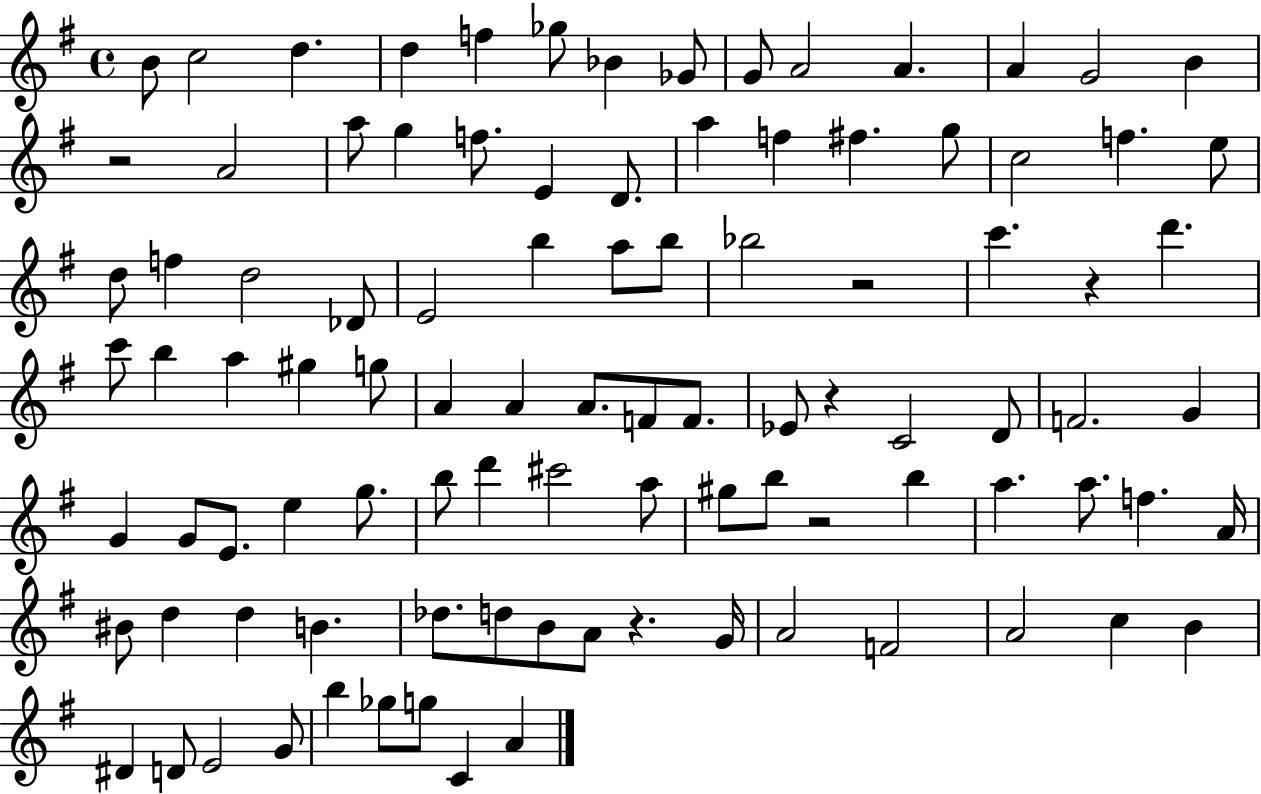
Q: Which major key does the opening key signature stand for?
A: G major